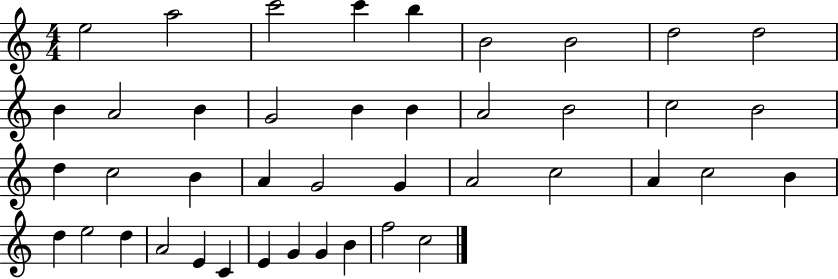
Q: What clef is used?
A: treble